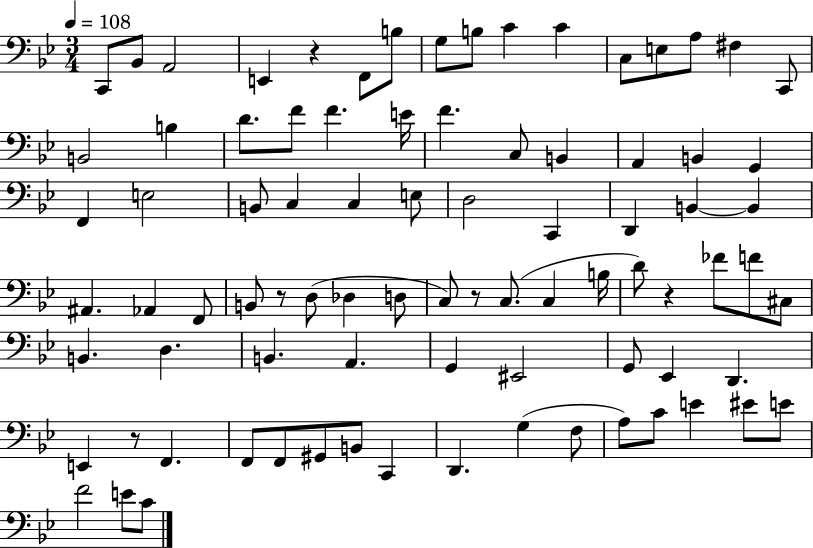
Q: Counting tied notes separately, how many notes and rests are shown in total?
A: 85